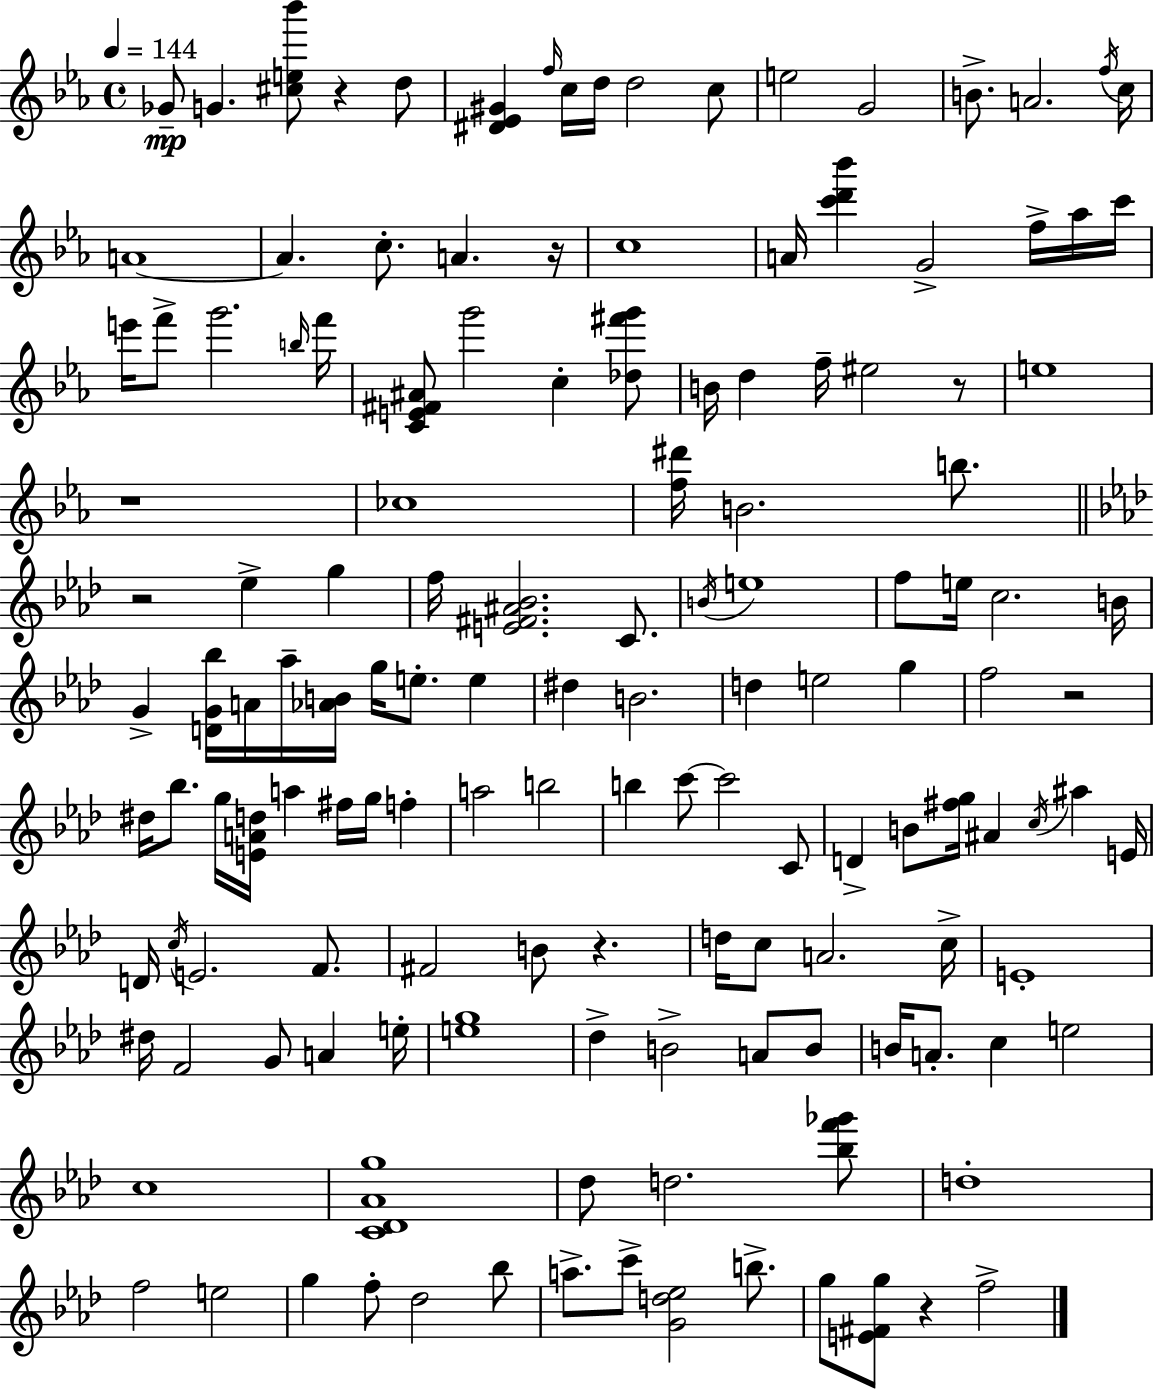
{
  \clef treble
  \time 4/4
  \defaultTimeSignature
  \key ees \major
  \tempo 4 = 144
  ges'8--\mp g'4. <cis'' e'' bes'''>8 r4 d''8 | <dis' ees' gis'>4 \grace { f''16 } c''16 d''16 d''2 c''8 | e''2 g'2 | b'8.-> a'2. \acciaccatura { f''16 } c''16 | \break a'1~ | a'4. c''8.-. a'4. r16 | c''1 | a'16 <c''' d''' bes'''>4 g'2-> f''16-> aes''16 c'''16 | \break e'''16 f'''8-> g'''2. \grace { b''16 } f'''16 | <c' e' fis' ais'>8 g'''2 c''4-. <des'' fis''' g'''>8 | b'16 d''4 f''16-- eis''2 r8 | e''1 | \break r1 | ces''1 | <f'' dis'''>16 b'2. b''8. | \bar "||" \break \key f \minor r2 ees''4-> g''4 | f''16 <e' fis' ais' bes'>2. c'8. | \acciaccatura { b'16 } e''1 | f''8 e''16 c''2. b'16 | \break g'4-> <d' g' bes''>16 a'16 aes''16-- <aes' b'>16 g''16 e''8.-. e''4 | dis''4 b'2. | d''4 e''2 g''4 | f''2 r2 | \break dis''16 bes''8. g''16 <e' a' d''>16 a''4 fis''16 g''16 f''4-. | a''2 b''2 | b''4 c'''8~ c'''2 c'8 | d'4-> b'8 <fis'' g''>16 ais'4 \acciaccatura { c''16 } ais''4 e'16 | \break d'16 \acciaccatura { c''16 } e'2. f'8. | fis'2 b'8 r4. | d''16 c''8 a'2. c''16-> | e'1-. | \break dis''16 f'2 g'8 a'4 e''16-. | <e'' g''>1 | des''4-> b'2-> a'8 b'8 | b'16 a'8.-. c''4 e''2 | \break c''1 | <c' des' aes' g''>1 | des''8 d''2. <bes'' f''' ges'''>8 | d''1-. | \break f''2 e''2 | g''4 f''8-. des''2 bes''8 | a''8.-> c'''8-> <g' d'' ees''>2 b''8.-> | g''8 <e' fis' g''>8 r4 f''2-> | \break \bar "|."
}